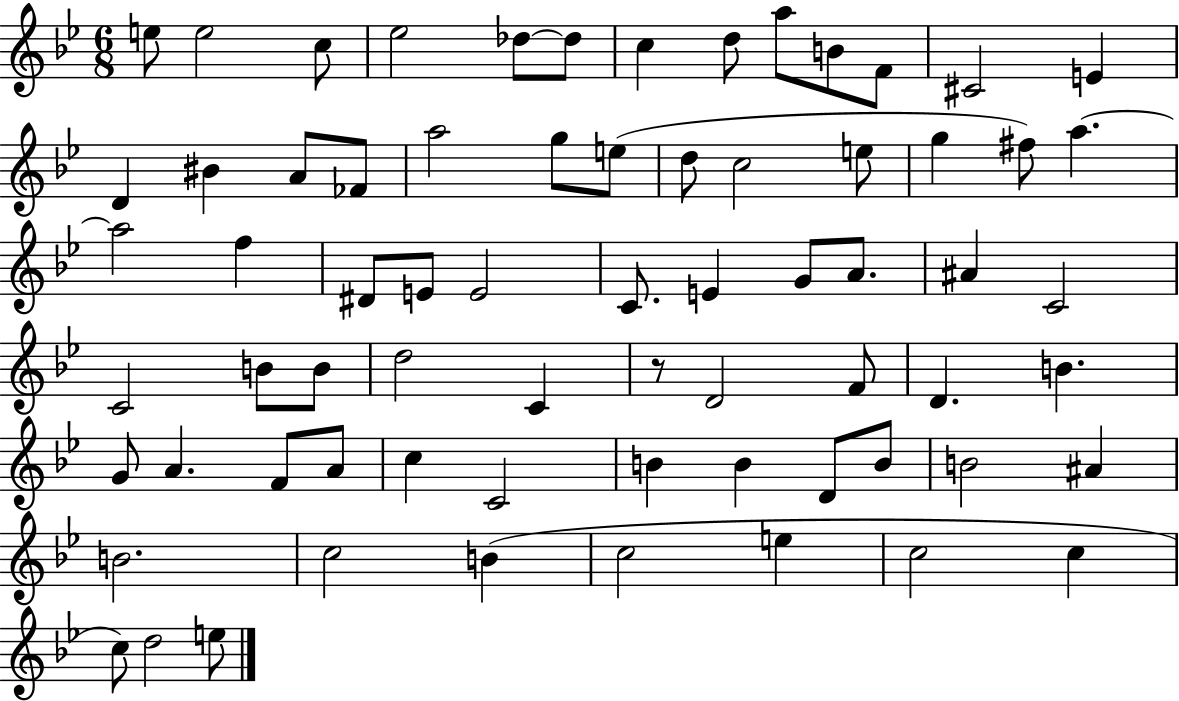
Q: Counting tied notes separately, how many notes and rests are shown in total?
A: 69